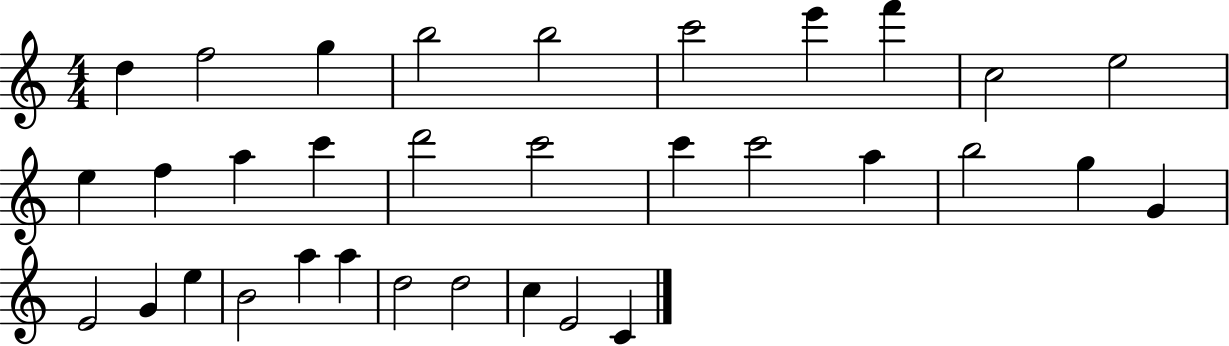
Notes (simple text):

D5/q F5/h G5/q B5/h B5/h C6/h E6/q F6/q C5/h E5/h E5/q F5/q A5/q C6/q D6/h C6/h C6/q C6/h A5/q B5/h G5/q G4/q E4/h G4/q E5/q B4/h A5/q A5/q D5/h D5/h C5/q E4/h C4/q